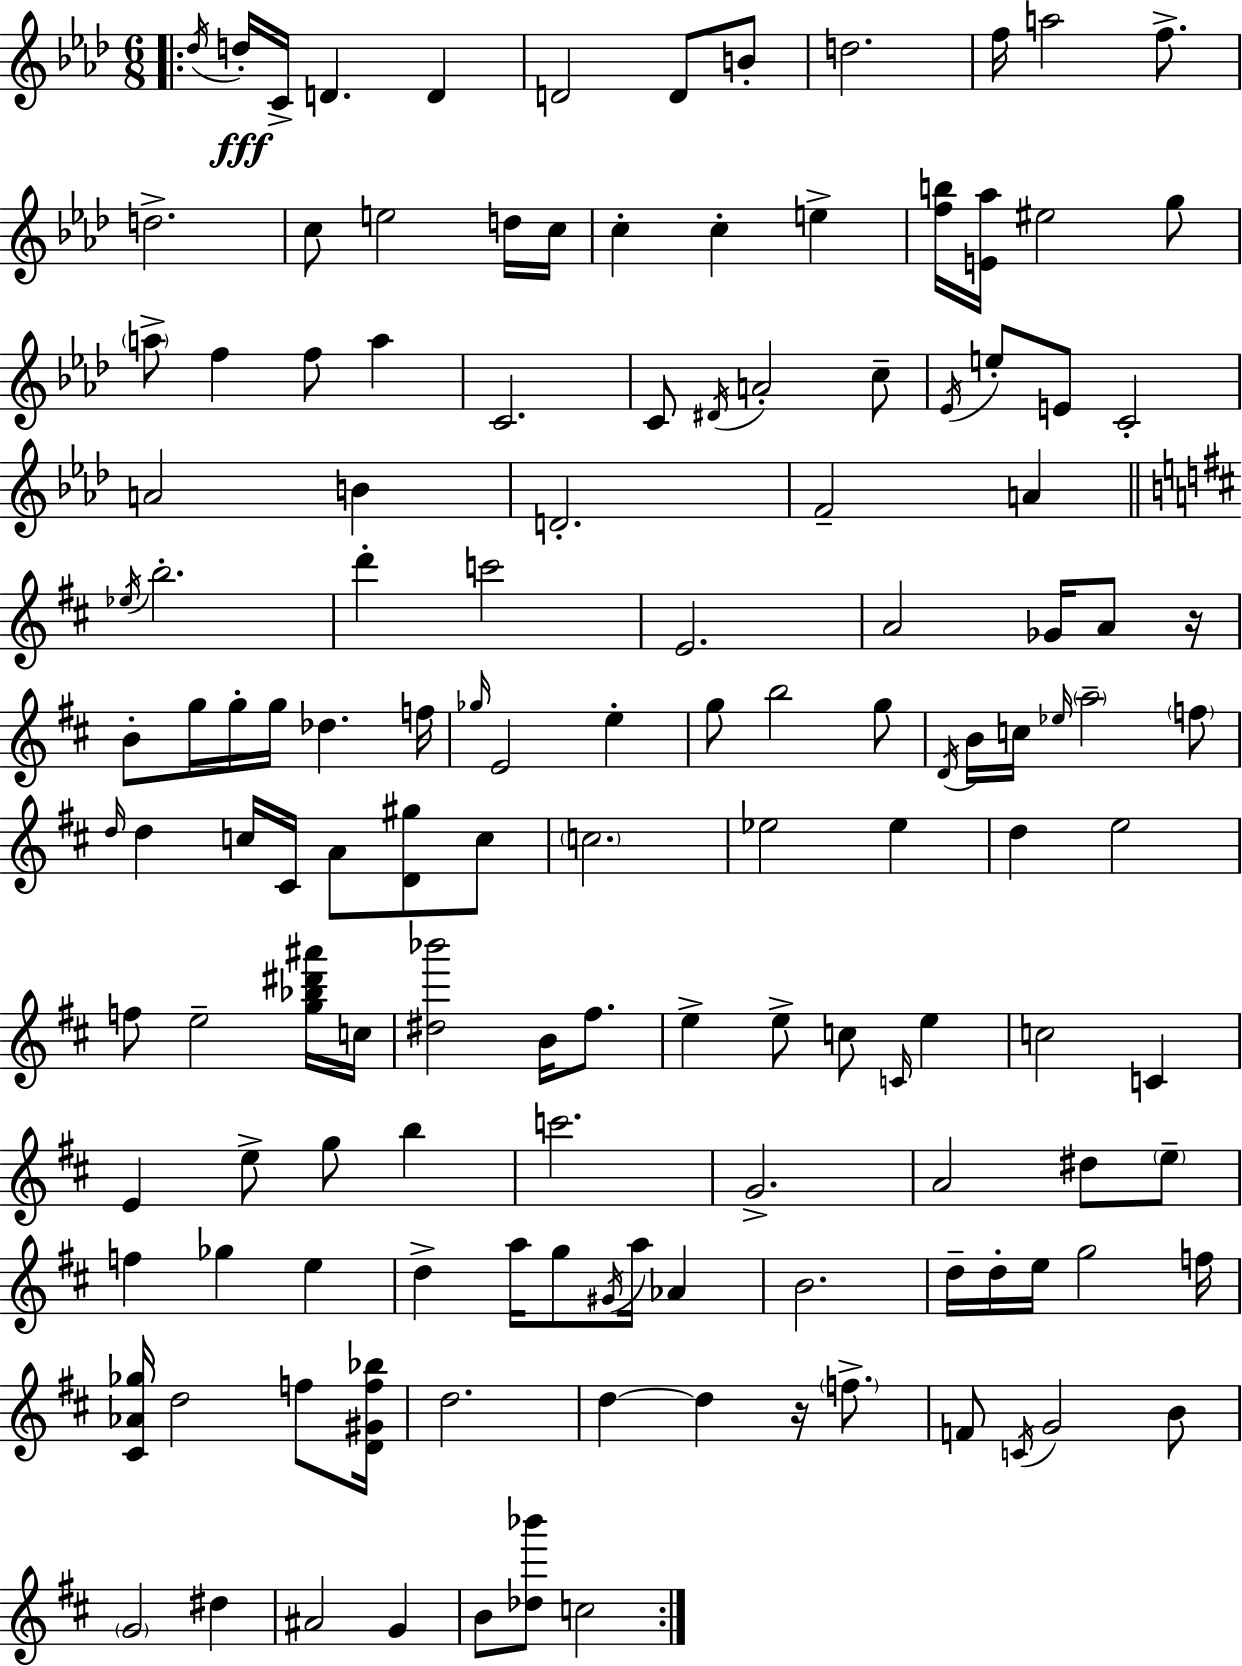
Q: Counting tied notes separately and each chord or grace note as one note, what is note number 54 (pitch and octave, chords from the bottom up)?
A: G5